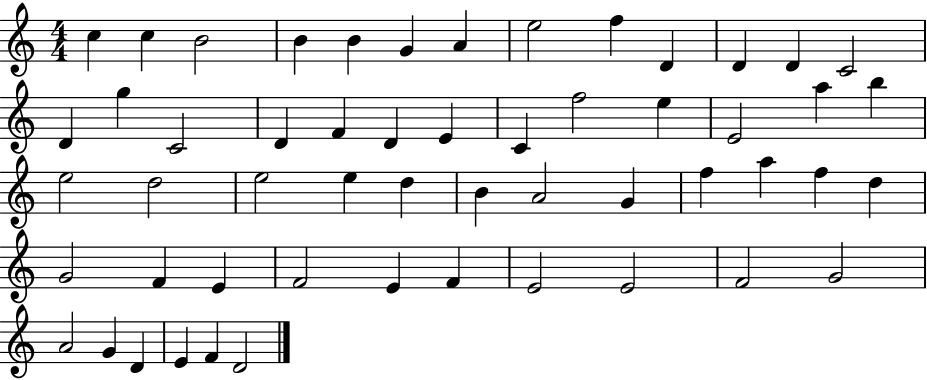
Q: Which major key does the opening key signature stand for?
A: C major